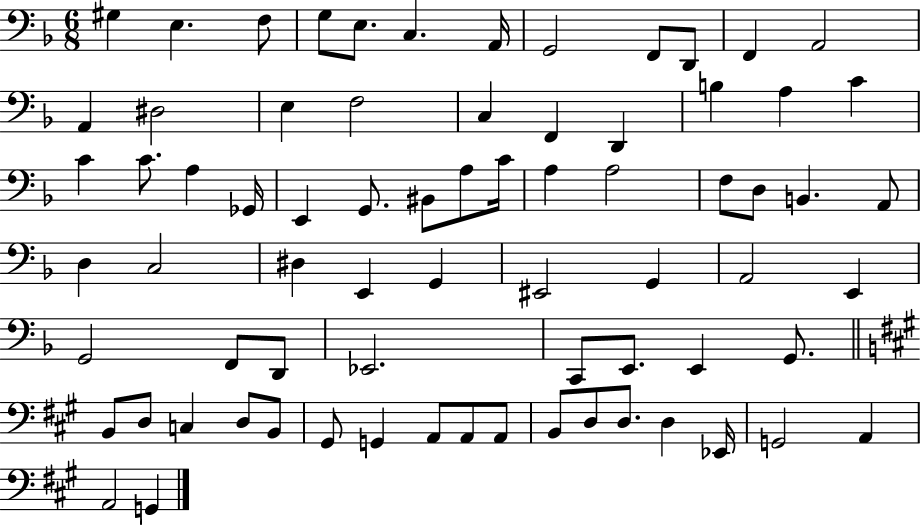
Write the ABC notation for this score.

X:1
T:
M:6/8
L:1/8
K:F clef=bass
^G,2 E,3 F, | G, E,3/2 C,3 A,,/2 | G,,4 F,, D,, | F,,2 A,,4 |
A,,2 ^D,4 | E,2 F,4 | C,2 F,,2 D,,2 | =B,2 A,2 C2 |
C2 C3/2 A,2 _G,,/2 | E,,2 G,,3/2 ^B,, A, C/2 | A,2 A,4 | F, D, =B,,3 A,, |
D,2 C,4 | ^D,2 E,,2 G,,2 | ^E,,4 G,,2 | A,,4 E,,2 |
G,,4 F,, D,, | _E,,6 | C,, E,,3/2 E,,2 G,,3/2 ||
K:A clef=bass
B,, D, =C,2 D, B,, | G,, =G,,2 A,, A,, A,, | B,, D, D,3/2 D,2 _E,,/2 | =G,,4 A,,2 |
A,,4 =G,,2 |]